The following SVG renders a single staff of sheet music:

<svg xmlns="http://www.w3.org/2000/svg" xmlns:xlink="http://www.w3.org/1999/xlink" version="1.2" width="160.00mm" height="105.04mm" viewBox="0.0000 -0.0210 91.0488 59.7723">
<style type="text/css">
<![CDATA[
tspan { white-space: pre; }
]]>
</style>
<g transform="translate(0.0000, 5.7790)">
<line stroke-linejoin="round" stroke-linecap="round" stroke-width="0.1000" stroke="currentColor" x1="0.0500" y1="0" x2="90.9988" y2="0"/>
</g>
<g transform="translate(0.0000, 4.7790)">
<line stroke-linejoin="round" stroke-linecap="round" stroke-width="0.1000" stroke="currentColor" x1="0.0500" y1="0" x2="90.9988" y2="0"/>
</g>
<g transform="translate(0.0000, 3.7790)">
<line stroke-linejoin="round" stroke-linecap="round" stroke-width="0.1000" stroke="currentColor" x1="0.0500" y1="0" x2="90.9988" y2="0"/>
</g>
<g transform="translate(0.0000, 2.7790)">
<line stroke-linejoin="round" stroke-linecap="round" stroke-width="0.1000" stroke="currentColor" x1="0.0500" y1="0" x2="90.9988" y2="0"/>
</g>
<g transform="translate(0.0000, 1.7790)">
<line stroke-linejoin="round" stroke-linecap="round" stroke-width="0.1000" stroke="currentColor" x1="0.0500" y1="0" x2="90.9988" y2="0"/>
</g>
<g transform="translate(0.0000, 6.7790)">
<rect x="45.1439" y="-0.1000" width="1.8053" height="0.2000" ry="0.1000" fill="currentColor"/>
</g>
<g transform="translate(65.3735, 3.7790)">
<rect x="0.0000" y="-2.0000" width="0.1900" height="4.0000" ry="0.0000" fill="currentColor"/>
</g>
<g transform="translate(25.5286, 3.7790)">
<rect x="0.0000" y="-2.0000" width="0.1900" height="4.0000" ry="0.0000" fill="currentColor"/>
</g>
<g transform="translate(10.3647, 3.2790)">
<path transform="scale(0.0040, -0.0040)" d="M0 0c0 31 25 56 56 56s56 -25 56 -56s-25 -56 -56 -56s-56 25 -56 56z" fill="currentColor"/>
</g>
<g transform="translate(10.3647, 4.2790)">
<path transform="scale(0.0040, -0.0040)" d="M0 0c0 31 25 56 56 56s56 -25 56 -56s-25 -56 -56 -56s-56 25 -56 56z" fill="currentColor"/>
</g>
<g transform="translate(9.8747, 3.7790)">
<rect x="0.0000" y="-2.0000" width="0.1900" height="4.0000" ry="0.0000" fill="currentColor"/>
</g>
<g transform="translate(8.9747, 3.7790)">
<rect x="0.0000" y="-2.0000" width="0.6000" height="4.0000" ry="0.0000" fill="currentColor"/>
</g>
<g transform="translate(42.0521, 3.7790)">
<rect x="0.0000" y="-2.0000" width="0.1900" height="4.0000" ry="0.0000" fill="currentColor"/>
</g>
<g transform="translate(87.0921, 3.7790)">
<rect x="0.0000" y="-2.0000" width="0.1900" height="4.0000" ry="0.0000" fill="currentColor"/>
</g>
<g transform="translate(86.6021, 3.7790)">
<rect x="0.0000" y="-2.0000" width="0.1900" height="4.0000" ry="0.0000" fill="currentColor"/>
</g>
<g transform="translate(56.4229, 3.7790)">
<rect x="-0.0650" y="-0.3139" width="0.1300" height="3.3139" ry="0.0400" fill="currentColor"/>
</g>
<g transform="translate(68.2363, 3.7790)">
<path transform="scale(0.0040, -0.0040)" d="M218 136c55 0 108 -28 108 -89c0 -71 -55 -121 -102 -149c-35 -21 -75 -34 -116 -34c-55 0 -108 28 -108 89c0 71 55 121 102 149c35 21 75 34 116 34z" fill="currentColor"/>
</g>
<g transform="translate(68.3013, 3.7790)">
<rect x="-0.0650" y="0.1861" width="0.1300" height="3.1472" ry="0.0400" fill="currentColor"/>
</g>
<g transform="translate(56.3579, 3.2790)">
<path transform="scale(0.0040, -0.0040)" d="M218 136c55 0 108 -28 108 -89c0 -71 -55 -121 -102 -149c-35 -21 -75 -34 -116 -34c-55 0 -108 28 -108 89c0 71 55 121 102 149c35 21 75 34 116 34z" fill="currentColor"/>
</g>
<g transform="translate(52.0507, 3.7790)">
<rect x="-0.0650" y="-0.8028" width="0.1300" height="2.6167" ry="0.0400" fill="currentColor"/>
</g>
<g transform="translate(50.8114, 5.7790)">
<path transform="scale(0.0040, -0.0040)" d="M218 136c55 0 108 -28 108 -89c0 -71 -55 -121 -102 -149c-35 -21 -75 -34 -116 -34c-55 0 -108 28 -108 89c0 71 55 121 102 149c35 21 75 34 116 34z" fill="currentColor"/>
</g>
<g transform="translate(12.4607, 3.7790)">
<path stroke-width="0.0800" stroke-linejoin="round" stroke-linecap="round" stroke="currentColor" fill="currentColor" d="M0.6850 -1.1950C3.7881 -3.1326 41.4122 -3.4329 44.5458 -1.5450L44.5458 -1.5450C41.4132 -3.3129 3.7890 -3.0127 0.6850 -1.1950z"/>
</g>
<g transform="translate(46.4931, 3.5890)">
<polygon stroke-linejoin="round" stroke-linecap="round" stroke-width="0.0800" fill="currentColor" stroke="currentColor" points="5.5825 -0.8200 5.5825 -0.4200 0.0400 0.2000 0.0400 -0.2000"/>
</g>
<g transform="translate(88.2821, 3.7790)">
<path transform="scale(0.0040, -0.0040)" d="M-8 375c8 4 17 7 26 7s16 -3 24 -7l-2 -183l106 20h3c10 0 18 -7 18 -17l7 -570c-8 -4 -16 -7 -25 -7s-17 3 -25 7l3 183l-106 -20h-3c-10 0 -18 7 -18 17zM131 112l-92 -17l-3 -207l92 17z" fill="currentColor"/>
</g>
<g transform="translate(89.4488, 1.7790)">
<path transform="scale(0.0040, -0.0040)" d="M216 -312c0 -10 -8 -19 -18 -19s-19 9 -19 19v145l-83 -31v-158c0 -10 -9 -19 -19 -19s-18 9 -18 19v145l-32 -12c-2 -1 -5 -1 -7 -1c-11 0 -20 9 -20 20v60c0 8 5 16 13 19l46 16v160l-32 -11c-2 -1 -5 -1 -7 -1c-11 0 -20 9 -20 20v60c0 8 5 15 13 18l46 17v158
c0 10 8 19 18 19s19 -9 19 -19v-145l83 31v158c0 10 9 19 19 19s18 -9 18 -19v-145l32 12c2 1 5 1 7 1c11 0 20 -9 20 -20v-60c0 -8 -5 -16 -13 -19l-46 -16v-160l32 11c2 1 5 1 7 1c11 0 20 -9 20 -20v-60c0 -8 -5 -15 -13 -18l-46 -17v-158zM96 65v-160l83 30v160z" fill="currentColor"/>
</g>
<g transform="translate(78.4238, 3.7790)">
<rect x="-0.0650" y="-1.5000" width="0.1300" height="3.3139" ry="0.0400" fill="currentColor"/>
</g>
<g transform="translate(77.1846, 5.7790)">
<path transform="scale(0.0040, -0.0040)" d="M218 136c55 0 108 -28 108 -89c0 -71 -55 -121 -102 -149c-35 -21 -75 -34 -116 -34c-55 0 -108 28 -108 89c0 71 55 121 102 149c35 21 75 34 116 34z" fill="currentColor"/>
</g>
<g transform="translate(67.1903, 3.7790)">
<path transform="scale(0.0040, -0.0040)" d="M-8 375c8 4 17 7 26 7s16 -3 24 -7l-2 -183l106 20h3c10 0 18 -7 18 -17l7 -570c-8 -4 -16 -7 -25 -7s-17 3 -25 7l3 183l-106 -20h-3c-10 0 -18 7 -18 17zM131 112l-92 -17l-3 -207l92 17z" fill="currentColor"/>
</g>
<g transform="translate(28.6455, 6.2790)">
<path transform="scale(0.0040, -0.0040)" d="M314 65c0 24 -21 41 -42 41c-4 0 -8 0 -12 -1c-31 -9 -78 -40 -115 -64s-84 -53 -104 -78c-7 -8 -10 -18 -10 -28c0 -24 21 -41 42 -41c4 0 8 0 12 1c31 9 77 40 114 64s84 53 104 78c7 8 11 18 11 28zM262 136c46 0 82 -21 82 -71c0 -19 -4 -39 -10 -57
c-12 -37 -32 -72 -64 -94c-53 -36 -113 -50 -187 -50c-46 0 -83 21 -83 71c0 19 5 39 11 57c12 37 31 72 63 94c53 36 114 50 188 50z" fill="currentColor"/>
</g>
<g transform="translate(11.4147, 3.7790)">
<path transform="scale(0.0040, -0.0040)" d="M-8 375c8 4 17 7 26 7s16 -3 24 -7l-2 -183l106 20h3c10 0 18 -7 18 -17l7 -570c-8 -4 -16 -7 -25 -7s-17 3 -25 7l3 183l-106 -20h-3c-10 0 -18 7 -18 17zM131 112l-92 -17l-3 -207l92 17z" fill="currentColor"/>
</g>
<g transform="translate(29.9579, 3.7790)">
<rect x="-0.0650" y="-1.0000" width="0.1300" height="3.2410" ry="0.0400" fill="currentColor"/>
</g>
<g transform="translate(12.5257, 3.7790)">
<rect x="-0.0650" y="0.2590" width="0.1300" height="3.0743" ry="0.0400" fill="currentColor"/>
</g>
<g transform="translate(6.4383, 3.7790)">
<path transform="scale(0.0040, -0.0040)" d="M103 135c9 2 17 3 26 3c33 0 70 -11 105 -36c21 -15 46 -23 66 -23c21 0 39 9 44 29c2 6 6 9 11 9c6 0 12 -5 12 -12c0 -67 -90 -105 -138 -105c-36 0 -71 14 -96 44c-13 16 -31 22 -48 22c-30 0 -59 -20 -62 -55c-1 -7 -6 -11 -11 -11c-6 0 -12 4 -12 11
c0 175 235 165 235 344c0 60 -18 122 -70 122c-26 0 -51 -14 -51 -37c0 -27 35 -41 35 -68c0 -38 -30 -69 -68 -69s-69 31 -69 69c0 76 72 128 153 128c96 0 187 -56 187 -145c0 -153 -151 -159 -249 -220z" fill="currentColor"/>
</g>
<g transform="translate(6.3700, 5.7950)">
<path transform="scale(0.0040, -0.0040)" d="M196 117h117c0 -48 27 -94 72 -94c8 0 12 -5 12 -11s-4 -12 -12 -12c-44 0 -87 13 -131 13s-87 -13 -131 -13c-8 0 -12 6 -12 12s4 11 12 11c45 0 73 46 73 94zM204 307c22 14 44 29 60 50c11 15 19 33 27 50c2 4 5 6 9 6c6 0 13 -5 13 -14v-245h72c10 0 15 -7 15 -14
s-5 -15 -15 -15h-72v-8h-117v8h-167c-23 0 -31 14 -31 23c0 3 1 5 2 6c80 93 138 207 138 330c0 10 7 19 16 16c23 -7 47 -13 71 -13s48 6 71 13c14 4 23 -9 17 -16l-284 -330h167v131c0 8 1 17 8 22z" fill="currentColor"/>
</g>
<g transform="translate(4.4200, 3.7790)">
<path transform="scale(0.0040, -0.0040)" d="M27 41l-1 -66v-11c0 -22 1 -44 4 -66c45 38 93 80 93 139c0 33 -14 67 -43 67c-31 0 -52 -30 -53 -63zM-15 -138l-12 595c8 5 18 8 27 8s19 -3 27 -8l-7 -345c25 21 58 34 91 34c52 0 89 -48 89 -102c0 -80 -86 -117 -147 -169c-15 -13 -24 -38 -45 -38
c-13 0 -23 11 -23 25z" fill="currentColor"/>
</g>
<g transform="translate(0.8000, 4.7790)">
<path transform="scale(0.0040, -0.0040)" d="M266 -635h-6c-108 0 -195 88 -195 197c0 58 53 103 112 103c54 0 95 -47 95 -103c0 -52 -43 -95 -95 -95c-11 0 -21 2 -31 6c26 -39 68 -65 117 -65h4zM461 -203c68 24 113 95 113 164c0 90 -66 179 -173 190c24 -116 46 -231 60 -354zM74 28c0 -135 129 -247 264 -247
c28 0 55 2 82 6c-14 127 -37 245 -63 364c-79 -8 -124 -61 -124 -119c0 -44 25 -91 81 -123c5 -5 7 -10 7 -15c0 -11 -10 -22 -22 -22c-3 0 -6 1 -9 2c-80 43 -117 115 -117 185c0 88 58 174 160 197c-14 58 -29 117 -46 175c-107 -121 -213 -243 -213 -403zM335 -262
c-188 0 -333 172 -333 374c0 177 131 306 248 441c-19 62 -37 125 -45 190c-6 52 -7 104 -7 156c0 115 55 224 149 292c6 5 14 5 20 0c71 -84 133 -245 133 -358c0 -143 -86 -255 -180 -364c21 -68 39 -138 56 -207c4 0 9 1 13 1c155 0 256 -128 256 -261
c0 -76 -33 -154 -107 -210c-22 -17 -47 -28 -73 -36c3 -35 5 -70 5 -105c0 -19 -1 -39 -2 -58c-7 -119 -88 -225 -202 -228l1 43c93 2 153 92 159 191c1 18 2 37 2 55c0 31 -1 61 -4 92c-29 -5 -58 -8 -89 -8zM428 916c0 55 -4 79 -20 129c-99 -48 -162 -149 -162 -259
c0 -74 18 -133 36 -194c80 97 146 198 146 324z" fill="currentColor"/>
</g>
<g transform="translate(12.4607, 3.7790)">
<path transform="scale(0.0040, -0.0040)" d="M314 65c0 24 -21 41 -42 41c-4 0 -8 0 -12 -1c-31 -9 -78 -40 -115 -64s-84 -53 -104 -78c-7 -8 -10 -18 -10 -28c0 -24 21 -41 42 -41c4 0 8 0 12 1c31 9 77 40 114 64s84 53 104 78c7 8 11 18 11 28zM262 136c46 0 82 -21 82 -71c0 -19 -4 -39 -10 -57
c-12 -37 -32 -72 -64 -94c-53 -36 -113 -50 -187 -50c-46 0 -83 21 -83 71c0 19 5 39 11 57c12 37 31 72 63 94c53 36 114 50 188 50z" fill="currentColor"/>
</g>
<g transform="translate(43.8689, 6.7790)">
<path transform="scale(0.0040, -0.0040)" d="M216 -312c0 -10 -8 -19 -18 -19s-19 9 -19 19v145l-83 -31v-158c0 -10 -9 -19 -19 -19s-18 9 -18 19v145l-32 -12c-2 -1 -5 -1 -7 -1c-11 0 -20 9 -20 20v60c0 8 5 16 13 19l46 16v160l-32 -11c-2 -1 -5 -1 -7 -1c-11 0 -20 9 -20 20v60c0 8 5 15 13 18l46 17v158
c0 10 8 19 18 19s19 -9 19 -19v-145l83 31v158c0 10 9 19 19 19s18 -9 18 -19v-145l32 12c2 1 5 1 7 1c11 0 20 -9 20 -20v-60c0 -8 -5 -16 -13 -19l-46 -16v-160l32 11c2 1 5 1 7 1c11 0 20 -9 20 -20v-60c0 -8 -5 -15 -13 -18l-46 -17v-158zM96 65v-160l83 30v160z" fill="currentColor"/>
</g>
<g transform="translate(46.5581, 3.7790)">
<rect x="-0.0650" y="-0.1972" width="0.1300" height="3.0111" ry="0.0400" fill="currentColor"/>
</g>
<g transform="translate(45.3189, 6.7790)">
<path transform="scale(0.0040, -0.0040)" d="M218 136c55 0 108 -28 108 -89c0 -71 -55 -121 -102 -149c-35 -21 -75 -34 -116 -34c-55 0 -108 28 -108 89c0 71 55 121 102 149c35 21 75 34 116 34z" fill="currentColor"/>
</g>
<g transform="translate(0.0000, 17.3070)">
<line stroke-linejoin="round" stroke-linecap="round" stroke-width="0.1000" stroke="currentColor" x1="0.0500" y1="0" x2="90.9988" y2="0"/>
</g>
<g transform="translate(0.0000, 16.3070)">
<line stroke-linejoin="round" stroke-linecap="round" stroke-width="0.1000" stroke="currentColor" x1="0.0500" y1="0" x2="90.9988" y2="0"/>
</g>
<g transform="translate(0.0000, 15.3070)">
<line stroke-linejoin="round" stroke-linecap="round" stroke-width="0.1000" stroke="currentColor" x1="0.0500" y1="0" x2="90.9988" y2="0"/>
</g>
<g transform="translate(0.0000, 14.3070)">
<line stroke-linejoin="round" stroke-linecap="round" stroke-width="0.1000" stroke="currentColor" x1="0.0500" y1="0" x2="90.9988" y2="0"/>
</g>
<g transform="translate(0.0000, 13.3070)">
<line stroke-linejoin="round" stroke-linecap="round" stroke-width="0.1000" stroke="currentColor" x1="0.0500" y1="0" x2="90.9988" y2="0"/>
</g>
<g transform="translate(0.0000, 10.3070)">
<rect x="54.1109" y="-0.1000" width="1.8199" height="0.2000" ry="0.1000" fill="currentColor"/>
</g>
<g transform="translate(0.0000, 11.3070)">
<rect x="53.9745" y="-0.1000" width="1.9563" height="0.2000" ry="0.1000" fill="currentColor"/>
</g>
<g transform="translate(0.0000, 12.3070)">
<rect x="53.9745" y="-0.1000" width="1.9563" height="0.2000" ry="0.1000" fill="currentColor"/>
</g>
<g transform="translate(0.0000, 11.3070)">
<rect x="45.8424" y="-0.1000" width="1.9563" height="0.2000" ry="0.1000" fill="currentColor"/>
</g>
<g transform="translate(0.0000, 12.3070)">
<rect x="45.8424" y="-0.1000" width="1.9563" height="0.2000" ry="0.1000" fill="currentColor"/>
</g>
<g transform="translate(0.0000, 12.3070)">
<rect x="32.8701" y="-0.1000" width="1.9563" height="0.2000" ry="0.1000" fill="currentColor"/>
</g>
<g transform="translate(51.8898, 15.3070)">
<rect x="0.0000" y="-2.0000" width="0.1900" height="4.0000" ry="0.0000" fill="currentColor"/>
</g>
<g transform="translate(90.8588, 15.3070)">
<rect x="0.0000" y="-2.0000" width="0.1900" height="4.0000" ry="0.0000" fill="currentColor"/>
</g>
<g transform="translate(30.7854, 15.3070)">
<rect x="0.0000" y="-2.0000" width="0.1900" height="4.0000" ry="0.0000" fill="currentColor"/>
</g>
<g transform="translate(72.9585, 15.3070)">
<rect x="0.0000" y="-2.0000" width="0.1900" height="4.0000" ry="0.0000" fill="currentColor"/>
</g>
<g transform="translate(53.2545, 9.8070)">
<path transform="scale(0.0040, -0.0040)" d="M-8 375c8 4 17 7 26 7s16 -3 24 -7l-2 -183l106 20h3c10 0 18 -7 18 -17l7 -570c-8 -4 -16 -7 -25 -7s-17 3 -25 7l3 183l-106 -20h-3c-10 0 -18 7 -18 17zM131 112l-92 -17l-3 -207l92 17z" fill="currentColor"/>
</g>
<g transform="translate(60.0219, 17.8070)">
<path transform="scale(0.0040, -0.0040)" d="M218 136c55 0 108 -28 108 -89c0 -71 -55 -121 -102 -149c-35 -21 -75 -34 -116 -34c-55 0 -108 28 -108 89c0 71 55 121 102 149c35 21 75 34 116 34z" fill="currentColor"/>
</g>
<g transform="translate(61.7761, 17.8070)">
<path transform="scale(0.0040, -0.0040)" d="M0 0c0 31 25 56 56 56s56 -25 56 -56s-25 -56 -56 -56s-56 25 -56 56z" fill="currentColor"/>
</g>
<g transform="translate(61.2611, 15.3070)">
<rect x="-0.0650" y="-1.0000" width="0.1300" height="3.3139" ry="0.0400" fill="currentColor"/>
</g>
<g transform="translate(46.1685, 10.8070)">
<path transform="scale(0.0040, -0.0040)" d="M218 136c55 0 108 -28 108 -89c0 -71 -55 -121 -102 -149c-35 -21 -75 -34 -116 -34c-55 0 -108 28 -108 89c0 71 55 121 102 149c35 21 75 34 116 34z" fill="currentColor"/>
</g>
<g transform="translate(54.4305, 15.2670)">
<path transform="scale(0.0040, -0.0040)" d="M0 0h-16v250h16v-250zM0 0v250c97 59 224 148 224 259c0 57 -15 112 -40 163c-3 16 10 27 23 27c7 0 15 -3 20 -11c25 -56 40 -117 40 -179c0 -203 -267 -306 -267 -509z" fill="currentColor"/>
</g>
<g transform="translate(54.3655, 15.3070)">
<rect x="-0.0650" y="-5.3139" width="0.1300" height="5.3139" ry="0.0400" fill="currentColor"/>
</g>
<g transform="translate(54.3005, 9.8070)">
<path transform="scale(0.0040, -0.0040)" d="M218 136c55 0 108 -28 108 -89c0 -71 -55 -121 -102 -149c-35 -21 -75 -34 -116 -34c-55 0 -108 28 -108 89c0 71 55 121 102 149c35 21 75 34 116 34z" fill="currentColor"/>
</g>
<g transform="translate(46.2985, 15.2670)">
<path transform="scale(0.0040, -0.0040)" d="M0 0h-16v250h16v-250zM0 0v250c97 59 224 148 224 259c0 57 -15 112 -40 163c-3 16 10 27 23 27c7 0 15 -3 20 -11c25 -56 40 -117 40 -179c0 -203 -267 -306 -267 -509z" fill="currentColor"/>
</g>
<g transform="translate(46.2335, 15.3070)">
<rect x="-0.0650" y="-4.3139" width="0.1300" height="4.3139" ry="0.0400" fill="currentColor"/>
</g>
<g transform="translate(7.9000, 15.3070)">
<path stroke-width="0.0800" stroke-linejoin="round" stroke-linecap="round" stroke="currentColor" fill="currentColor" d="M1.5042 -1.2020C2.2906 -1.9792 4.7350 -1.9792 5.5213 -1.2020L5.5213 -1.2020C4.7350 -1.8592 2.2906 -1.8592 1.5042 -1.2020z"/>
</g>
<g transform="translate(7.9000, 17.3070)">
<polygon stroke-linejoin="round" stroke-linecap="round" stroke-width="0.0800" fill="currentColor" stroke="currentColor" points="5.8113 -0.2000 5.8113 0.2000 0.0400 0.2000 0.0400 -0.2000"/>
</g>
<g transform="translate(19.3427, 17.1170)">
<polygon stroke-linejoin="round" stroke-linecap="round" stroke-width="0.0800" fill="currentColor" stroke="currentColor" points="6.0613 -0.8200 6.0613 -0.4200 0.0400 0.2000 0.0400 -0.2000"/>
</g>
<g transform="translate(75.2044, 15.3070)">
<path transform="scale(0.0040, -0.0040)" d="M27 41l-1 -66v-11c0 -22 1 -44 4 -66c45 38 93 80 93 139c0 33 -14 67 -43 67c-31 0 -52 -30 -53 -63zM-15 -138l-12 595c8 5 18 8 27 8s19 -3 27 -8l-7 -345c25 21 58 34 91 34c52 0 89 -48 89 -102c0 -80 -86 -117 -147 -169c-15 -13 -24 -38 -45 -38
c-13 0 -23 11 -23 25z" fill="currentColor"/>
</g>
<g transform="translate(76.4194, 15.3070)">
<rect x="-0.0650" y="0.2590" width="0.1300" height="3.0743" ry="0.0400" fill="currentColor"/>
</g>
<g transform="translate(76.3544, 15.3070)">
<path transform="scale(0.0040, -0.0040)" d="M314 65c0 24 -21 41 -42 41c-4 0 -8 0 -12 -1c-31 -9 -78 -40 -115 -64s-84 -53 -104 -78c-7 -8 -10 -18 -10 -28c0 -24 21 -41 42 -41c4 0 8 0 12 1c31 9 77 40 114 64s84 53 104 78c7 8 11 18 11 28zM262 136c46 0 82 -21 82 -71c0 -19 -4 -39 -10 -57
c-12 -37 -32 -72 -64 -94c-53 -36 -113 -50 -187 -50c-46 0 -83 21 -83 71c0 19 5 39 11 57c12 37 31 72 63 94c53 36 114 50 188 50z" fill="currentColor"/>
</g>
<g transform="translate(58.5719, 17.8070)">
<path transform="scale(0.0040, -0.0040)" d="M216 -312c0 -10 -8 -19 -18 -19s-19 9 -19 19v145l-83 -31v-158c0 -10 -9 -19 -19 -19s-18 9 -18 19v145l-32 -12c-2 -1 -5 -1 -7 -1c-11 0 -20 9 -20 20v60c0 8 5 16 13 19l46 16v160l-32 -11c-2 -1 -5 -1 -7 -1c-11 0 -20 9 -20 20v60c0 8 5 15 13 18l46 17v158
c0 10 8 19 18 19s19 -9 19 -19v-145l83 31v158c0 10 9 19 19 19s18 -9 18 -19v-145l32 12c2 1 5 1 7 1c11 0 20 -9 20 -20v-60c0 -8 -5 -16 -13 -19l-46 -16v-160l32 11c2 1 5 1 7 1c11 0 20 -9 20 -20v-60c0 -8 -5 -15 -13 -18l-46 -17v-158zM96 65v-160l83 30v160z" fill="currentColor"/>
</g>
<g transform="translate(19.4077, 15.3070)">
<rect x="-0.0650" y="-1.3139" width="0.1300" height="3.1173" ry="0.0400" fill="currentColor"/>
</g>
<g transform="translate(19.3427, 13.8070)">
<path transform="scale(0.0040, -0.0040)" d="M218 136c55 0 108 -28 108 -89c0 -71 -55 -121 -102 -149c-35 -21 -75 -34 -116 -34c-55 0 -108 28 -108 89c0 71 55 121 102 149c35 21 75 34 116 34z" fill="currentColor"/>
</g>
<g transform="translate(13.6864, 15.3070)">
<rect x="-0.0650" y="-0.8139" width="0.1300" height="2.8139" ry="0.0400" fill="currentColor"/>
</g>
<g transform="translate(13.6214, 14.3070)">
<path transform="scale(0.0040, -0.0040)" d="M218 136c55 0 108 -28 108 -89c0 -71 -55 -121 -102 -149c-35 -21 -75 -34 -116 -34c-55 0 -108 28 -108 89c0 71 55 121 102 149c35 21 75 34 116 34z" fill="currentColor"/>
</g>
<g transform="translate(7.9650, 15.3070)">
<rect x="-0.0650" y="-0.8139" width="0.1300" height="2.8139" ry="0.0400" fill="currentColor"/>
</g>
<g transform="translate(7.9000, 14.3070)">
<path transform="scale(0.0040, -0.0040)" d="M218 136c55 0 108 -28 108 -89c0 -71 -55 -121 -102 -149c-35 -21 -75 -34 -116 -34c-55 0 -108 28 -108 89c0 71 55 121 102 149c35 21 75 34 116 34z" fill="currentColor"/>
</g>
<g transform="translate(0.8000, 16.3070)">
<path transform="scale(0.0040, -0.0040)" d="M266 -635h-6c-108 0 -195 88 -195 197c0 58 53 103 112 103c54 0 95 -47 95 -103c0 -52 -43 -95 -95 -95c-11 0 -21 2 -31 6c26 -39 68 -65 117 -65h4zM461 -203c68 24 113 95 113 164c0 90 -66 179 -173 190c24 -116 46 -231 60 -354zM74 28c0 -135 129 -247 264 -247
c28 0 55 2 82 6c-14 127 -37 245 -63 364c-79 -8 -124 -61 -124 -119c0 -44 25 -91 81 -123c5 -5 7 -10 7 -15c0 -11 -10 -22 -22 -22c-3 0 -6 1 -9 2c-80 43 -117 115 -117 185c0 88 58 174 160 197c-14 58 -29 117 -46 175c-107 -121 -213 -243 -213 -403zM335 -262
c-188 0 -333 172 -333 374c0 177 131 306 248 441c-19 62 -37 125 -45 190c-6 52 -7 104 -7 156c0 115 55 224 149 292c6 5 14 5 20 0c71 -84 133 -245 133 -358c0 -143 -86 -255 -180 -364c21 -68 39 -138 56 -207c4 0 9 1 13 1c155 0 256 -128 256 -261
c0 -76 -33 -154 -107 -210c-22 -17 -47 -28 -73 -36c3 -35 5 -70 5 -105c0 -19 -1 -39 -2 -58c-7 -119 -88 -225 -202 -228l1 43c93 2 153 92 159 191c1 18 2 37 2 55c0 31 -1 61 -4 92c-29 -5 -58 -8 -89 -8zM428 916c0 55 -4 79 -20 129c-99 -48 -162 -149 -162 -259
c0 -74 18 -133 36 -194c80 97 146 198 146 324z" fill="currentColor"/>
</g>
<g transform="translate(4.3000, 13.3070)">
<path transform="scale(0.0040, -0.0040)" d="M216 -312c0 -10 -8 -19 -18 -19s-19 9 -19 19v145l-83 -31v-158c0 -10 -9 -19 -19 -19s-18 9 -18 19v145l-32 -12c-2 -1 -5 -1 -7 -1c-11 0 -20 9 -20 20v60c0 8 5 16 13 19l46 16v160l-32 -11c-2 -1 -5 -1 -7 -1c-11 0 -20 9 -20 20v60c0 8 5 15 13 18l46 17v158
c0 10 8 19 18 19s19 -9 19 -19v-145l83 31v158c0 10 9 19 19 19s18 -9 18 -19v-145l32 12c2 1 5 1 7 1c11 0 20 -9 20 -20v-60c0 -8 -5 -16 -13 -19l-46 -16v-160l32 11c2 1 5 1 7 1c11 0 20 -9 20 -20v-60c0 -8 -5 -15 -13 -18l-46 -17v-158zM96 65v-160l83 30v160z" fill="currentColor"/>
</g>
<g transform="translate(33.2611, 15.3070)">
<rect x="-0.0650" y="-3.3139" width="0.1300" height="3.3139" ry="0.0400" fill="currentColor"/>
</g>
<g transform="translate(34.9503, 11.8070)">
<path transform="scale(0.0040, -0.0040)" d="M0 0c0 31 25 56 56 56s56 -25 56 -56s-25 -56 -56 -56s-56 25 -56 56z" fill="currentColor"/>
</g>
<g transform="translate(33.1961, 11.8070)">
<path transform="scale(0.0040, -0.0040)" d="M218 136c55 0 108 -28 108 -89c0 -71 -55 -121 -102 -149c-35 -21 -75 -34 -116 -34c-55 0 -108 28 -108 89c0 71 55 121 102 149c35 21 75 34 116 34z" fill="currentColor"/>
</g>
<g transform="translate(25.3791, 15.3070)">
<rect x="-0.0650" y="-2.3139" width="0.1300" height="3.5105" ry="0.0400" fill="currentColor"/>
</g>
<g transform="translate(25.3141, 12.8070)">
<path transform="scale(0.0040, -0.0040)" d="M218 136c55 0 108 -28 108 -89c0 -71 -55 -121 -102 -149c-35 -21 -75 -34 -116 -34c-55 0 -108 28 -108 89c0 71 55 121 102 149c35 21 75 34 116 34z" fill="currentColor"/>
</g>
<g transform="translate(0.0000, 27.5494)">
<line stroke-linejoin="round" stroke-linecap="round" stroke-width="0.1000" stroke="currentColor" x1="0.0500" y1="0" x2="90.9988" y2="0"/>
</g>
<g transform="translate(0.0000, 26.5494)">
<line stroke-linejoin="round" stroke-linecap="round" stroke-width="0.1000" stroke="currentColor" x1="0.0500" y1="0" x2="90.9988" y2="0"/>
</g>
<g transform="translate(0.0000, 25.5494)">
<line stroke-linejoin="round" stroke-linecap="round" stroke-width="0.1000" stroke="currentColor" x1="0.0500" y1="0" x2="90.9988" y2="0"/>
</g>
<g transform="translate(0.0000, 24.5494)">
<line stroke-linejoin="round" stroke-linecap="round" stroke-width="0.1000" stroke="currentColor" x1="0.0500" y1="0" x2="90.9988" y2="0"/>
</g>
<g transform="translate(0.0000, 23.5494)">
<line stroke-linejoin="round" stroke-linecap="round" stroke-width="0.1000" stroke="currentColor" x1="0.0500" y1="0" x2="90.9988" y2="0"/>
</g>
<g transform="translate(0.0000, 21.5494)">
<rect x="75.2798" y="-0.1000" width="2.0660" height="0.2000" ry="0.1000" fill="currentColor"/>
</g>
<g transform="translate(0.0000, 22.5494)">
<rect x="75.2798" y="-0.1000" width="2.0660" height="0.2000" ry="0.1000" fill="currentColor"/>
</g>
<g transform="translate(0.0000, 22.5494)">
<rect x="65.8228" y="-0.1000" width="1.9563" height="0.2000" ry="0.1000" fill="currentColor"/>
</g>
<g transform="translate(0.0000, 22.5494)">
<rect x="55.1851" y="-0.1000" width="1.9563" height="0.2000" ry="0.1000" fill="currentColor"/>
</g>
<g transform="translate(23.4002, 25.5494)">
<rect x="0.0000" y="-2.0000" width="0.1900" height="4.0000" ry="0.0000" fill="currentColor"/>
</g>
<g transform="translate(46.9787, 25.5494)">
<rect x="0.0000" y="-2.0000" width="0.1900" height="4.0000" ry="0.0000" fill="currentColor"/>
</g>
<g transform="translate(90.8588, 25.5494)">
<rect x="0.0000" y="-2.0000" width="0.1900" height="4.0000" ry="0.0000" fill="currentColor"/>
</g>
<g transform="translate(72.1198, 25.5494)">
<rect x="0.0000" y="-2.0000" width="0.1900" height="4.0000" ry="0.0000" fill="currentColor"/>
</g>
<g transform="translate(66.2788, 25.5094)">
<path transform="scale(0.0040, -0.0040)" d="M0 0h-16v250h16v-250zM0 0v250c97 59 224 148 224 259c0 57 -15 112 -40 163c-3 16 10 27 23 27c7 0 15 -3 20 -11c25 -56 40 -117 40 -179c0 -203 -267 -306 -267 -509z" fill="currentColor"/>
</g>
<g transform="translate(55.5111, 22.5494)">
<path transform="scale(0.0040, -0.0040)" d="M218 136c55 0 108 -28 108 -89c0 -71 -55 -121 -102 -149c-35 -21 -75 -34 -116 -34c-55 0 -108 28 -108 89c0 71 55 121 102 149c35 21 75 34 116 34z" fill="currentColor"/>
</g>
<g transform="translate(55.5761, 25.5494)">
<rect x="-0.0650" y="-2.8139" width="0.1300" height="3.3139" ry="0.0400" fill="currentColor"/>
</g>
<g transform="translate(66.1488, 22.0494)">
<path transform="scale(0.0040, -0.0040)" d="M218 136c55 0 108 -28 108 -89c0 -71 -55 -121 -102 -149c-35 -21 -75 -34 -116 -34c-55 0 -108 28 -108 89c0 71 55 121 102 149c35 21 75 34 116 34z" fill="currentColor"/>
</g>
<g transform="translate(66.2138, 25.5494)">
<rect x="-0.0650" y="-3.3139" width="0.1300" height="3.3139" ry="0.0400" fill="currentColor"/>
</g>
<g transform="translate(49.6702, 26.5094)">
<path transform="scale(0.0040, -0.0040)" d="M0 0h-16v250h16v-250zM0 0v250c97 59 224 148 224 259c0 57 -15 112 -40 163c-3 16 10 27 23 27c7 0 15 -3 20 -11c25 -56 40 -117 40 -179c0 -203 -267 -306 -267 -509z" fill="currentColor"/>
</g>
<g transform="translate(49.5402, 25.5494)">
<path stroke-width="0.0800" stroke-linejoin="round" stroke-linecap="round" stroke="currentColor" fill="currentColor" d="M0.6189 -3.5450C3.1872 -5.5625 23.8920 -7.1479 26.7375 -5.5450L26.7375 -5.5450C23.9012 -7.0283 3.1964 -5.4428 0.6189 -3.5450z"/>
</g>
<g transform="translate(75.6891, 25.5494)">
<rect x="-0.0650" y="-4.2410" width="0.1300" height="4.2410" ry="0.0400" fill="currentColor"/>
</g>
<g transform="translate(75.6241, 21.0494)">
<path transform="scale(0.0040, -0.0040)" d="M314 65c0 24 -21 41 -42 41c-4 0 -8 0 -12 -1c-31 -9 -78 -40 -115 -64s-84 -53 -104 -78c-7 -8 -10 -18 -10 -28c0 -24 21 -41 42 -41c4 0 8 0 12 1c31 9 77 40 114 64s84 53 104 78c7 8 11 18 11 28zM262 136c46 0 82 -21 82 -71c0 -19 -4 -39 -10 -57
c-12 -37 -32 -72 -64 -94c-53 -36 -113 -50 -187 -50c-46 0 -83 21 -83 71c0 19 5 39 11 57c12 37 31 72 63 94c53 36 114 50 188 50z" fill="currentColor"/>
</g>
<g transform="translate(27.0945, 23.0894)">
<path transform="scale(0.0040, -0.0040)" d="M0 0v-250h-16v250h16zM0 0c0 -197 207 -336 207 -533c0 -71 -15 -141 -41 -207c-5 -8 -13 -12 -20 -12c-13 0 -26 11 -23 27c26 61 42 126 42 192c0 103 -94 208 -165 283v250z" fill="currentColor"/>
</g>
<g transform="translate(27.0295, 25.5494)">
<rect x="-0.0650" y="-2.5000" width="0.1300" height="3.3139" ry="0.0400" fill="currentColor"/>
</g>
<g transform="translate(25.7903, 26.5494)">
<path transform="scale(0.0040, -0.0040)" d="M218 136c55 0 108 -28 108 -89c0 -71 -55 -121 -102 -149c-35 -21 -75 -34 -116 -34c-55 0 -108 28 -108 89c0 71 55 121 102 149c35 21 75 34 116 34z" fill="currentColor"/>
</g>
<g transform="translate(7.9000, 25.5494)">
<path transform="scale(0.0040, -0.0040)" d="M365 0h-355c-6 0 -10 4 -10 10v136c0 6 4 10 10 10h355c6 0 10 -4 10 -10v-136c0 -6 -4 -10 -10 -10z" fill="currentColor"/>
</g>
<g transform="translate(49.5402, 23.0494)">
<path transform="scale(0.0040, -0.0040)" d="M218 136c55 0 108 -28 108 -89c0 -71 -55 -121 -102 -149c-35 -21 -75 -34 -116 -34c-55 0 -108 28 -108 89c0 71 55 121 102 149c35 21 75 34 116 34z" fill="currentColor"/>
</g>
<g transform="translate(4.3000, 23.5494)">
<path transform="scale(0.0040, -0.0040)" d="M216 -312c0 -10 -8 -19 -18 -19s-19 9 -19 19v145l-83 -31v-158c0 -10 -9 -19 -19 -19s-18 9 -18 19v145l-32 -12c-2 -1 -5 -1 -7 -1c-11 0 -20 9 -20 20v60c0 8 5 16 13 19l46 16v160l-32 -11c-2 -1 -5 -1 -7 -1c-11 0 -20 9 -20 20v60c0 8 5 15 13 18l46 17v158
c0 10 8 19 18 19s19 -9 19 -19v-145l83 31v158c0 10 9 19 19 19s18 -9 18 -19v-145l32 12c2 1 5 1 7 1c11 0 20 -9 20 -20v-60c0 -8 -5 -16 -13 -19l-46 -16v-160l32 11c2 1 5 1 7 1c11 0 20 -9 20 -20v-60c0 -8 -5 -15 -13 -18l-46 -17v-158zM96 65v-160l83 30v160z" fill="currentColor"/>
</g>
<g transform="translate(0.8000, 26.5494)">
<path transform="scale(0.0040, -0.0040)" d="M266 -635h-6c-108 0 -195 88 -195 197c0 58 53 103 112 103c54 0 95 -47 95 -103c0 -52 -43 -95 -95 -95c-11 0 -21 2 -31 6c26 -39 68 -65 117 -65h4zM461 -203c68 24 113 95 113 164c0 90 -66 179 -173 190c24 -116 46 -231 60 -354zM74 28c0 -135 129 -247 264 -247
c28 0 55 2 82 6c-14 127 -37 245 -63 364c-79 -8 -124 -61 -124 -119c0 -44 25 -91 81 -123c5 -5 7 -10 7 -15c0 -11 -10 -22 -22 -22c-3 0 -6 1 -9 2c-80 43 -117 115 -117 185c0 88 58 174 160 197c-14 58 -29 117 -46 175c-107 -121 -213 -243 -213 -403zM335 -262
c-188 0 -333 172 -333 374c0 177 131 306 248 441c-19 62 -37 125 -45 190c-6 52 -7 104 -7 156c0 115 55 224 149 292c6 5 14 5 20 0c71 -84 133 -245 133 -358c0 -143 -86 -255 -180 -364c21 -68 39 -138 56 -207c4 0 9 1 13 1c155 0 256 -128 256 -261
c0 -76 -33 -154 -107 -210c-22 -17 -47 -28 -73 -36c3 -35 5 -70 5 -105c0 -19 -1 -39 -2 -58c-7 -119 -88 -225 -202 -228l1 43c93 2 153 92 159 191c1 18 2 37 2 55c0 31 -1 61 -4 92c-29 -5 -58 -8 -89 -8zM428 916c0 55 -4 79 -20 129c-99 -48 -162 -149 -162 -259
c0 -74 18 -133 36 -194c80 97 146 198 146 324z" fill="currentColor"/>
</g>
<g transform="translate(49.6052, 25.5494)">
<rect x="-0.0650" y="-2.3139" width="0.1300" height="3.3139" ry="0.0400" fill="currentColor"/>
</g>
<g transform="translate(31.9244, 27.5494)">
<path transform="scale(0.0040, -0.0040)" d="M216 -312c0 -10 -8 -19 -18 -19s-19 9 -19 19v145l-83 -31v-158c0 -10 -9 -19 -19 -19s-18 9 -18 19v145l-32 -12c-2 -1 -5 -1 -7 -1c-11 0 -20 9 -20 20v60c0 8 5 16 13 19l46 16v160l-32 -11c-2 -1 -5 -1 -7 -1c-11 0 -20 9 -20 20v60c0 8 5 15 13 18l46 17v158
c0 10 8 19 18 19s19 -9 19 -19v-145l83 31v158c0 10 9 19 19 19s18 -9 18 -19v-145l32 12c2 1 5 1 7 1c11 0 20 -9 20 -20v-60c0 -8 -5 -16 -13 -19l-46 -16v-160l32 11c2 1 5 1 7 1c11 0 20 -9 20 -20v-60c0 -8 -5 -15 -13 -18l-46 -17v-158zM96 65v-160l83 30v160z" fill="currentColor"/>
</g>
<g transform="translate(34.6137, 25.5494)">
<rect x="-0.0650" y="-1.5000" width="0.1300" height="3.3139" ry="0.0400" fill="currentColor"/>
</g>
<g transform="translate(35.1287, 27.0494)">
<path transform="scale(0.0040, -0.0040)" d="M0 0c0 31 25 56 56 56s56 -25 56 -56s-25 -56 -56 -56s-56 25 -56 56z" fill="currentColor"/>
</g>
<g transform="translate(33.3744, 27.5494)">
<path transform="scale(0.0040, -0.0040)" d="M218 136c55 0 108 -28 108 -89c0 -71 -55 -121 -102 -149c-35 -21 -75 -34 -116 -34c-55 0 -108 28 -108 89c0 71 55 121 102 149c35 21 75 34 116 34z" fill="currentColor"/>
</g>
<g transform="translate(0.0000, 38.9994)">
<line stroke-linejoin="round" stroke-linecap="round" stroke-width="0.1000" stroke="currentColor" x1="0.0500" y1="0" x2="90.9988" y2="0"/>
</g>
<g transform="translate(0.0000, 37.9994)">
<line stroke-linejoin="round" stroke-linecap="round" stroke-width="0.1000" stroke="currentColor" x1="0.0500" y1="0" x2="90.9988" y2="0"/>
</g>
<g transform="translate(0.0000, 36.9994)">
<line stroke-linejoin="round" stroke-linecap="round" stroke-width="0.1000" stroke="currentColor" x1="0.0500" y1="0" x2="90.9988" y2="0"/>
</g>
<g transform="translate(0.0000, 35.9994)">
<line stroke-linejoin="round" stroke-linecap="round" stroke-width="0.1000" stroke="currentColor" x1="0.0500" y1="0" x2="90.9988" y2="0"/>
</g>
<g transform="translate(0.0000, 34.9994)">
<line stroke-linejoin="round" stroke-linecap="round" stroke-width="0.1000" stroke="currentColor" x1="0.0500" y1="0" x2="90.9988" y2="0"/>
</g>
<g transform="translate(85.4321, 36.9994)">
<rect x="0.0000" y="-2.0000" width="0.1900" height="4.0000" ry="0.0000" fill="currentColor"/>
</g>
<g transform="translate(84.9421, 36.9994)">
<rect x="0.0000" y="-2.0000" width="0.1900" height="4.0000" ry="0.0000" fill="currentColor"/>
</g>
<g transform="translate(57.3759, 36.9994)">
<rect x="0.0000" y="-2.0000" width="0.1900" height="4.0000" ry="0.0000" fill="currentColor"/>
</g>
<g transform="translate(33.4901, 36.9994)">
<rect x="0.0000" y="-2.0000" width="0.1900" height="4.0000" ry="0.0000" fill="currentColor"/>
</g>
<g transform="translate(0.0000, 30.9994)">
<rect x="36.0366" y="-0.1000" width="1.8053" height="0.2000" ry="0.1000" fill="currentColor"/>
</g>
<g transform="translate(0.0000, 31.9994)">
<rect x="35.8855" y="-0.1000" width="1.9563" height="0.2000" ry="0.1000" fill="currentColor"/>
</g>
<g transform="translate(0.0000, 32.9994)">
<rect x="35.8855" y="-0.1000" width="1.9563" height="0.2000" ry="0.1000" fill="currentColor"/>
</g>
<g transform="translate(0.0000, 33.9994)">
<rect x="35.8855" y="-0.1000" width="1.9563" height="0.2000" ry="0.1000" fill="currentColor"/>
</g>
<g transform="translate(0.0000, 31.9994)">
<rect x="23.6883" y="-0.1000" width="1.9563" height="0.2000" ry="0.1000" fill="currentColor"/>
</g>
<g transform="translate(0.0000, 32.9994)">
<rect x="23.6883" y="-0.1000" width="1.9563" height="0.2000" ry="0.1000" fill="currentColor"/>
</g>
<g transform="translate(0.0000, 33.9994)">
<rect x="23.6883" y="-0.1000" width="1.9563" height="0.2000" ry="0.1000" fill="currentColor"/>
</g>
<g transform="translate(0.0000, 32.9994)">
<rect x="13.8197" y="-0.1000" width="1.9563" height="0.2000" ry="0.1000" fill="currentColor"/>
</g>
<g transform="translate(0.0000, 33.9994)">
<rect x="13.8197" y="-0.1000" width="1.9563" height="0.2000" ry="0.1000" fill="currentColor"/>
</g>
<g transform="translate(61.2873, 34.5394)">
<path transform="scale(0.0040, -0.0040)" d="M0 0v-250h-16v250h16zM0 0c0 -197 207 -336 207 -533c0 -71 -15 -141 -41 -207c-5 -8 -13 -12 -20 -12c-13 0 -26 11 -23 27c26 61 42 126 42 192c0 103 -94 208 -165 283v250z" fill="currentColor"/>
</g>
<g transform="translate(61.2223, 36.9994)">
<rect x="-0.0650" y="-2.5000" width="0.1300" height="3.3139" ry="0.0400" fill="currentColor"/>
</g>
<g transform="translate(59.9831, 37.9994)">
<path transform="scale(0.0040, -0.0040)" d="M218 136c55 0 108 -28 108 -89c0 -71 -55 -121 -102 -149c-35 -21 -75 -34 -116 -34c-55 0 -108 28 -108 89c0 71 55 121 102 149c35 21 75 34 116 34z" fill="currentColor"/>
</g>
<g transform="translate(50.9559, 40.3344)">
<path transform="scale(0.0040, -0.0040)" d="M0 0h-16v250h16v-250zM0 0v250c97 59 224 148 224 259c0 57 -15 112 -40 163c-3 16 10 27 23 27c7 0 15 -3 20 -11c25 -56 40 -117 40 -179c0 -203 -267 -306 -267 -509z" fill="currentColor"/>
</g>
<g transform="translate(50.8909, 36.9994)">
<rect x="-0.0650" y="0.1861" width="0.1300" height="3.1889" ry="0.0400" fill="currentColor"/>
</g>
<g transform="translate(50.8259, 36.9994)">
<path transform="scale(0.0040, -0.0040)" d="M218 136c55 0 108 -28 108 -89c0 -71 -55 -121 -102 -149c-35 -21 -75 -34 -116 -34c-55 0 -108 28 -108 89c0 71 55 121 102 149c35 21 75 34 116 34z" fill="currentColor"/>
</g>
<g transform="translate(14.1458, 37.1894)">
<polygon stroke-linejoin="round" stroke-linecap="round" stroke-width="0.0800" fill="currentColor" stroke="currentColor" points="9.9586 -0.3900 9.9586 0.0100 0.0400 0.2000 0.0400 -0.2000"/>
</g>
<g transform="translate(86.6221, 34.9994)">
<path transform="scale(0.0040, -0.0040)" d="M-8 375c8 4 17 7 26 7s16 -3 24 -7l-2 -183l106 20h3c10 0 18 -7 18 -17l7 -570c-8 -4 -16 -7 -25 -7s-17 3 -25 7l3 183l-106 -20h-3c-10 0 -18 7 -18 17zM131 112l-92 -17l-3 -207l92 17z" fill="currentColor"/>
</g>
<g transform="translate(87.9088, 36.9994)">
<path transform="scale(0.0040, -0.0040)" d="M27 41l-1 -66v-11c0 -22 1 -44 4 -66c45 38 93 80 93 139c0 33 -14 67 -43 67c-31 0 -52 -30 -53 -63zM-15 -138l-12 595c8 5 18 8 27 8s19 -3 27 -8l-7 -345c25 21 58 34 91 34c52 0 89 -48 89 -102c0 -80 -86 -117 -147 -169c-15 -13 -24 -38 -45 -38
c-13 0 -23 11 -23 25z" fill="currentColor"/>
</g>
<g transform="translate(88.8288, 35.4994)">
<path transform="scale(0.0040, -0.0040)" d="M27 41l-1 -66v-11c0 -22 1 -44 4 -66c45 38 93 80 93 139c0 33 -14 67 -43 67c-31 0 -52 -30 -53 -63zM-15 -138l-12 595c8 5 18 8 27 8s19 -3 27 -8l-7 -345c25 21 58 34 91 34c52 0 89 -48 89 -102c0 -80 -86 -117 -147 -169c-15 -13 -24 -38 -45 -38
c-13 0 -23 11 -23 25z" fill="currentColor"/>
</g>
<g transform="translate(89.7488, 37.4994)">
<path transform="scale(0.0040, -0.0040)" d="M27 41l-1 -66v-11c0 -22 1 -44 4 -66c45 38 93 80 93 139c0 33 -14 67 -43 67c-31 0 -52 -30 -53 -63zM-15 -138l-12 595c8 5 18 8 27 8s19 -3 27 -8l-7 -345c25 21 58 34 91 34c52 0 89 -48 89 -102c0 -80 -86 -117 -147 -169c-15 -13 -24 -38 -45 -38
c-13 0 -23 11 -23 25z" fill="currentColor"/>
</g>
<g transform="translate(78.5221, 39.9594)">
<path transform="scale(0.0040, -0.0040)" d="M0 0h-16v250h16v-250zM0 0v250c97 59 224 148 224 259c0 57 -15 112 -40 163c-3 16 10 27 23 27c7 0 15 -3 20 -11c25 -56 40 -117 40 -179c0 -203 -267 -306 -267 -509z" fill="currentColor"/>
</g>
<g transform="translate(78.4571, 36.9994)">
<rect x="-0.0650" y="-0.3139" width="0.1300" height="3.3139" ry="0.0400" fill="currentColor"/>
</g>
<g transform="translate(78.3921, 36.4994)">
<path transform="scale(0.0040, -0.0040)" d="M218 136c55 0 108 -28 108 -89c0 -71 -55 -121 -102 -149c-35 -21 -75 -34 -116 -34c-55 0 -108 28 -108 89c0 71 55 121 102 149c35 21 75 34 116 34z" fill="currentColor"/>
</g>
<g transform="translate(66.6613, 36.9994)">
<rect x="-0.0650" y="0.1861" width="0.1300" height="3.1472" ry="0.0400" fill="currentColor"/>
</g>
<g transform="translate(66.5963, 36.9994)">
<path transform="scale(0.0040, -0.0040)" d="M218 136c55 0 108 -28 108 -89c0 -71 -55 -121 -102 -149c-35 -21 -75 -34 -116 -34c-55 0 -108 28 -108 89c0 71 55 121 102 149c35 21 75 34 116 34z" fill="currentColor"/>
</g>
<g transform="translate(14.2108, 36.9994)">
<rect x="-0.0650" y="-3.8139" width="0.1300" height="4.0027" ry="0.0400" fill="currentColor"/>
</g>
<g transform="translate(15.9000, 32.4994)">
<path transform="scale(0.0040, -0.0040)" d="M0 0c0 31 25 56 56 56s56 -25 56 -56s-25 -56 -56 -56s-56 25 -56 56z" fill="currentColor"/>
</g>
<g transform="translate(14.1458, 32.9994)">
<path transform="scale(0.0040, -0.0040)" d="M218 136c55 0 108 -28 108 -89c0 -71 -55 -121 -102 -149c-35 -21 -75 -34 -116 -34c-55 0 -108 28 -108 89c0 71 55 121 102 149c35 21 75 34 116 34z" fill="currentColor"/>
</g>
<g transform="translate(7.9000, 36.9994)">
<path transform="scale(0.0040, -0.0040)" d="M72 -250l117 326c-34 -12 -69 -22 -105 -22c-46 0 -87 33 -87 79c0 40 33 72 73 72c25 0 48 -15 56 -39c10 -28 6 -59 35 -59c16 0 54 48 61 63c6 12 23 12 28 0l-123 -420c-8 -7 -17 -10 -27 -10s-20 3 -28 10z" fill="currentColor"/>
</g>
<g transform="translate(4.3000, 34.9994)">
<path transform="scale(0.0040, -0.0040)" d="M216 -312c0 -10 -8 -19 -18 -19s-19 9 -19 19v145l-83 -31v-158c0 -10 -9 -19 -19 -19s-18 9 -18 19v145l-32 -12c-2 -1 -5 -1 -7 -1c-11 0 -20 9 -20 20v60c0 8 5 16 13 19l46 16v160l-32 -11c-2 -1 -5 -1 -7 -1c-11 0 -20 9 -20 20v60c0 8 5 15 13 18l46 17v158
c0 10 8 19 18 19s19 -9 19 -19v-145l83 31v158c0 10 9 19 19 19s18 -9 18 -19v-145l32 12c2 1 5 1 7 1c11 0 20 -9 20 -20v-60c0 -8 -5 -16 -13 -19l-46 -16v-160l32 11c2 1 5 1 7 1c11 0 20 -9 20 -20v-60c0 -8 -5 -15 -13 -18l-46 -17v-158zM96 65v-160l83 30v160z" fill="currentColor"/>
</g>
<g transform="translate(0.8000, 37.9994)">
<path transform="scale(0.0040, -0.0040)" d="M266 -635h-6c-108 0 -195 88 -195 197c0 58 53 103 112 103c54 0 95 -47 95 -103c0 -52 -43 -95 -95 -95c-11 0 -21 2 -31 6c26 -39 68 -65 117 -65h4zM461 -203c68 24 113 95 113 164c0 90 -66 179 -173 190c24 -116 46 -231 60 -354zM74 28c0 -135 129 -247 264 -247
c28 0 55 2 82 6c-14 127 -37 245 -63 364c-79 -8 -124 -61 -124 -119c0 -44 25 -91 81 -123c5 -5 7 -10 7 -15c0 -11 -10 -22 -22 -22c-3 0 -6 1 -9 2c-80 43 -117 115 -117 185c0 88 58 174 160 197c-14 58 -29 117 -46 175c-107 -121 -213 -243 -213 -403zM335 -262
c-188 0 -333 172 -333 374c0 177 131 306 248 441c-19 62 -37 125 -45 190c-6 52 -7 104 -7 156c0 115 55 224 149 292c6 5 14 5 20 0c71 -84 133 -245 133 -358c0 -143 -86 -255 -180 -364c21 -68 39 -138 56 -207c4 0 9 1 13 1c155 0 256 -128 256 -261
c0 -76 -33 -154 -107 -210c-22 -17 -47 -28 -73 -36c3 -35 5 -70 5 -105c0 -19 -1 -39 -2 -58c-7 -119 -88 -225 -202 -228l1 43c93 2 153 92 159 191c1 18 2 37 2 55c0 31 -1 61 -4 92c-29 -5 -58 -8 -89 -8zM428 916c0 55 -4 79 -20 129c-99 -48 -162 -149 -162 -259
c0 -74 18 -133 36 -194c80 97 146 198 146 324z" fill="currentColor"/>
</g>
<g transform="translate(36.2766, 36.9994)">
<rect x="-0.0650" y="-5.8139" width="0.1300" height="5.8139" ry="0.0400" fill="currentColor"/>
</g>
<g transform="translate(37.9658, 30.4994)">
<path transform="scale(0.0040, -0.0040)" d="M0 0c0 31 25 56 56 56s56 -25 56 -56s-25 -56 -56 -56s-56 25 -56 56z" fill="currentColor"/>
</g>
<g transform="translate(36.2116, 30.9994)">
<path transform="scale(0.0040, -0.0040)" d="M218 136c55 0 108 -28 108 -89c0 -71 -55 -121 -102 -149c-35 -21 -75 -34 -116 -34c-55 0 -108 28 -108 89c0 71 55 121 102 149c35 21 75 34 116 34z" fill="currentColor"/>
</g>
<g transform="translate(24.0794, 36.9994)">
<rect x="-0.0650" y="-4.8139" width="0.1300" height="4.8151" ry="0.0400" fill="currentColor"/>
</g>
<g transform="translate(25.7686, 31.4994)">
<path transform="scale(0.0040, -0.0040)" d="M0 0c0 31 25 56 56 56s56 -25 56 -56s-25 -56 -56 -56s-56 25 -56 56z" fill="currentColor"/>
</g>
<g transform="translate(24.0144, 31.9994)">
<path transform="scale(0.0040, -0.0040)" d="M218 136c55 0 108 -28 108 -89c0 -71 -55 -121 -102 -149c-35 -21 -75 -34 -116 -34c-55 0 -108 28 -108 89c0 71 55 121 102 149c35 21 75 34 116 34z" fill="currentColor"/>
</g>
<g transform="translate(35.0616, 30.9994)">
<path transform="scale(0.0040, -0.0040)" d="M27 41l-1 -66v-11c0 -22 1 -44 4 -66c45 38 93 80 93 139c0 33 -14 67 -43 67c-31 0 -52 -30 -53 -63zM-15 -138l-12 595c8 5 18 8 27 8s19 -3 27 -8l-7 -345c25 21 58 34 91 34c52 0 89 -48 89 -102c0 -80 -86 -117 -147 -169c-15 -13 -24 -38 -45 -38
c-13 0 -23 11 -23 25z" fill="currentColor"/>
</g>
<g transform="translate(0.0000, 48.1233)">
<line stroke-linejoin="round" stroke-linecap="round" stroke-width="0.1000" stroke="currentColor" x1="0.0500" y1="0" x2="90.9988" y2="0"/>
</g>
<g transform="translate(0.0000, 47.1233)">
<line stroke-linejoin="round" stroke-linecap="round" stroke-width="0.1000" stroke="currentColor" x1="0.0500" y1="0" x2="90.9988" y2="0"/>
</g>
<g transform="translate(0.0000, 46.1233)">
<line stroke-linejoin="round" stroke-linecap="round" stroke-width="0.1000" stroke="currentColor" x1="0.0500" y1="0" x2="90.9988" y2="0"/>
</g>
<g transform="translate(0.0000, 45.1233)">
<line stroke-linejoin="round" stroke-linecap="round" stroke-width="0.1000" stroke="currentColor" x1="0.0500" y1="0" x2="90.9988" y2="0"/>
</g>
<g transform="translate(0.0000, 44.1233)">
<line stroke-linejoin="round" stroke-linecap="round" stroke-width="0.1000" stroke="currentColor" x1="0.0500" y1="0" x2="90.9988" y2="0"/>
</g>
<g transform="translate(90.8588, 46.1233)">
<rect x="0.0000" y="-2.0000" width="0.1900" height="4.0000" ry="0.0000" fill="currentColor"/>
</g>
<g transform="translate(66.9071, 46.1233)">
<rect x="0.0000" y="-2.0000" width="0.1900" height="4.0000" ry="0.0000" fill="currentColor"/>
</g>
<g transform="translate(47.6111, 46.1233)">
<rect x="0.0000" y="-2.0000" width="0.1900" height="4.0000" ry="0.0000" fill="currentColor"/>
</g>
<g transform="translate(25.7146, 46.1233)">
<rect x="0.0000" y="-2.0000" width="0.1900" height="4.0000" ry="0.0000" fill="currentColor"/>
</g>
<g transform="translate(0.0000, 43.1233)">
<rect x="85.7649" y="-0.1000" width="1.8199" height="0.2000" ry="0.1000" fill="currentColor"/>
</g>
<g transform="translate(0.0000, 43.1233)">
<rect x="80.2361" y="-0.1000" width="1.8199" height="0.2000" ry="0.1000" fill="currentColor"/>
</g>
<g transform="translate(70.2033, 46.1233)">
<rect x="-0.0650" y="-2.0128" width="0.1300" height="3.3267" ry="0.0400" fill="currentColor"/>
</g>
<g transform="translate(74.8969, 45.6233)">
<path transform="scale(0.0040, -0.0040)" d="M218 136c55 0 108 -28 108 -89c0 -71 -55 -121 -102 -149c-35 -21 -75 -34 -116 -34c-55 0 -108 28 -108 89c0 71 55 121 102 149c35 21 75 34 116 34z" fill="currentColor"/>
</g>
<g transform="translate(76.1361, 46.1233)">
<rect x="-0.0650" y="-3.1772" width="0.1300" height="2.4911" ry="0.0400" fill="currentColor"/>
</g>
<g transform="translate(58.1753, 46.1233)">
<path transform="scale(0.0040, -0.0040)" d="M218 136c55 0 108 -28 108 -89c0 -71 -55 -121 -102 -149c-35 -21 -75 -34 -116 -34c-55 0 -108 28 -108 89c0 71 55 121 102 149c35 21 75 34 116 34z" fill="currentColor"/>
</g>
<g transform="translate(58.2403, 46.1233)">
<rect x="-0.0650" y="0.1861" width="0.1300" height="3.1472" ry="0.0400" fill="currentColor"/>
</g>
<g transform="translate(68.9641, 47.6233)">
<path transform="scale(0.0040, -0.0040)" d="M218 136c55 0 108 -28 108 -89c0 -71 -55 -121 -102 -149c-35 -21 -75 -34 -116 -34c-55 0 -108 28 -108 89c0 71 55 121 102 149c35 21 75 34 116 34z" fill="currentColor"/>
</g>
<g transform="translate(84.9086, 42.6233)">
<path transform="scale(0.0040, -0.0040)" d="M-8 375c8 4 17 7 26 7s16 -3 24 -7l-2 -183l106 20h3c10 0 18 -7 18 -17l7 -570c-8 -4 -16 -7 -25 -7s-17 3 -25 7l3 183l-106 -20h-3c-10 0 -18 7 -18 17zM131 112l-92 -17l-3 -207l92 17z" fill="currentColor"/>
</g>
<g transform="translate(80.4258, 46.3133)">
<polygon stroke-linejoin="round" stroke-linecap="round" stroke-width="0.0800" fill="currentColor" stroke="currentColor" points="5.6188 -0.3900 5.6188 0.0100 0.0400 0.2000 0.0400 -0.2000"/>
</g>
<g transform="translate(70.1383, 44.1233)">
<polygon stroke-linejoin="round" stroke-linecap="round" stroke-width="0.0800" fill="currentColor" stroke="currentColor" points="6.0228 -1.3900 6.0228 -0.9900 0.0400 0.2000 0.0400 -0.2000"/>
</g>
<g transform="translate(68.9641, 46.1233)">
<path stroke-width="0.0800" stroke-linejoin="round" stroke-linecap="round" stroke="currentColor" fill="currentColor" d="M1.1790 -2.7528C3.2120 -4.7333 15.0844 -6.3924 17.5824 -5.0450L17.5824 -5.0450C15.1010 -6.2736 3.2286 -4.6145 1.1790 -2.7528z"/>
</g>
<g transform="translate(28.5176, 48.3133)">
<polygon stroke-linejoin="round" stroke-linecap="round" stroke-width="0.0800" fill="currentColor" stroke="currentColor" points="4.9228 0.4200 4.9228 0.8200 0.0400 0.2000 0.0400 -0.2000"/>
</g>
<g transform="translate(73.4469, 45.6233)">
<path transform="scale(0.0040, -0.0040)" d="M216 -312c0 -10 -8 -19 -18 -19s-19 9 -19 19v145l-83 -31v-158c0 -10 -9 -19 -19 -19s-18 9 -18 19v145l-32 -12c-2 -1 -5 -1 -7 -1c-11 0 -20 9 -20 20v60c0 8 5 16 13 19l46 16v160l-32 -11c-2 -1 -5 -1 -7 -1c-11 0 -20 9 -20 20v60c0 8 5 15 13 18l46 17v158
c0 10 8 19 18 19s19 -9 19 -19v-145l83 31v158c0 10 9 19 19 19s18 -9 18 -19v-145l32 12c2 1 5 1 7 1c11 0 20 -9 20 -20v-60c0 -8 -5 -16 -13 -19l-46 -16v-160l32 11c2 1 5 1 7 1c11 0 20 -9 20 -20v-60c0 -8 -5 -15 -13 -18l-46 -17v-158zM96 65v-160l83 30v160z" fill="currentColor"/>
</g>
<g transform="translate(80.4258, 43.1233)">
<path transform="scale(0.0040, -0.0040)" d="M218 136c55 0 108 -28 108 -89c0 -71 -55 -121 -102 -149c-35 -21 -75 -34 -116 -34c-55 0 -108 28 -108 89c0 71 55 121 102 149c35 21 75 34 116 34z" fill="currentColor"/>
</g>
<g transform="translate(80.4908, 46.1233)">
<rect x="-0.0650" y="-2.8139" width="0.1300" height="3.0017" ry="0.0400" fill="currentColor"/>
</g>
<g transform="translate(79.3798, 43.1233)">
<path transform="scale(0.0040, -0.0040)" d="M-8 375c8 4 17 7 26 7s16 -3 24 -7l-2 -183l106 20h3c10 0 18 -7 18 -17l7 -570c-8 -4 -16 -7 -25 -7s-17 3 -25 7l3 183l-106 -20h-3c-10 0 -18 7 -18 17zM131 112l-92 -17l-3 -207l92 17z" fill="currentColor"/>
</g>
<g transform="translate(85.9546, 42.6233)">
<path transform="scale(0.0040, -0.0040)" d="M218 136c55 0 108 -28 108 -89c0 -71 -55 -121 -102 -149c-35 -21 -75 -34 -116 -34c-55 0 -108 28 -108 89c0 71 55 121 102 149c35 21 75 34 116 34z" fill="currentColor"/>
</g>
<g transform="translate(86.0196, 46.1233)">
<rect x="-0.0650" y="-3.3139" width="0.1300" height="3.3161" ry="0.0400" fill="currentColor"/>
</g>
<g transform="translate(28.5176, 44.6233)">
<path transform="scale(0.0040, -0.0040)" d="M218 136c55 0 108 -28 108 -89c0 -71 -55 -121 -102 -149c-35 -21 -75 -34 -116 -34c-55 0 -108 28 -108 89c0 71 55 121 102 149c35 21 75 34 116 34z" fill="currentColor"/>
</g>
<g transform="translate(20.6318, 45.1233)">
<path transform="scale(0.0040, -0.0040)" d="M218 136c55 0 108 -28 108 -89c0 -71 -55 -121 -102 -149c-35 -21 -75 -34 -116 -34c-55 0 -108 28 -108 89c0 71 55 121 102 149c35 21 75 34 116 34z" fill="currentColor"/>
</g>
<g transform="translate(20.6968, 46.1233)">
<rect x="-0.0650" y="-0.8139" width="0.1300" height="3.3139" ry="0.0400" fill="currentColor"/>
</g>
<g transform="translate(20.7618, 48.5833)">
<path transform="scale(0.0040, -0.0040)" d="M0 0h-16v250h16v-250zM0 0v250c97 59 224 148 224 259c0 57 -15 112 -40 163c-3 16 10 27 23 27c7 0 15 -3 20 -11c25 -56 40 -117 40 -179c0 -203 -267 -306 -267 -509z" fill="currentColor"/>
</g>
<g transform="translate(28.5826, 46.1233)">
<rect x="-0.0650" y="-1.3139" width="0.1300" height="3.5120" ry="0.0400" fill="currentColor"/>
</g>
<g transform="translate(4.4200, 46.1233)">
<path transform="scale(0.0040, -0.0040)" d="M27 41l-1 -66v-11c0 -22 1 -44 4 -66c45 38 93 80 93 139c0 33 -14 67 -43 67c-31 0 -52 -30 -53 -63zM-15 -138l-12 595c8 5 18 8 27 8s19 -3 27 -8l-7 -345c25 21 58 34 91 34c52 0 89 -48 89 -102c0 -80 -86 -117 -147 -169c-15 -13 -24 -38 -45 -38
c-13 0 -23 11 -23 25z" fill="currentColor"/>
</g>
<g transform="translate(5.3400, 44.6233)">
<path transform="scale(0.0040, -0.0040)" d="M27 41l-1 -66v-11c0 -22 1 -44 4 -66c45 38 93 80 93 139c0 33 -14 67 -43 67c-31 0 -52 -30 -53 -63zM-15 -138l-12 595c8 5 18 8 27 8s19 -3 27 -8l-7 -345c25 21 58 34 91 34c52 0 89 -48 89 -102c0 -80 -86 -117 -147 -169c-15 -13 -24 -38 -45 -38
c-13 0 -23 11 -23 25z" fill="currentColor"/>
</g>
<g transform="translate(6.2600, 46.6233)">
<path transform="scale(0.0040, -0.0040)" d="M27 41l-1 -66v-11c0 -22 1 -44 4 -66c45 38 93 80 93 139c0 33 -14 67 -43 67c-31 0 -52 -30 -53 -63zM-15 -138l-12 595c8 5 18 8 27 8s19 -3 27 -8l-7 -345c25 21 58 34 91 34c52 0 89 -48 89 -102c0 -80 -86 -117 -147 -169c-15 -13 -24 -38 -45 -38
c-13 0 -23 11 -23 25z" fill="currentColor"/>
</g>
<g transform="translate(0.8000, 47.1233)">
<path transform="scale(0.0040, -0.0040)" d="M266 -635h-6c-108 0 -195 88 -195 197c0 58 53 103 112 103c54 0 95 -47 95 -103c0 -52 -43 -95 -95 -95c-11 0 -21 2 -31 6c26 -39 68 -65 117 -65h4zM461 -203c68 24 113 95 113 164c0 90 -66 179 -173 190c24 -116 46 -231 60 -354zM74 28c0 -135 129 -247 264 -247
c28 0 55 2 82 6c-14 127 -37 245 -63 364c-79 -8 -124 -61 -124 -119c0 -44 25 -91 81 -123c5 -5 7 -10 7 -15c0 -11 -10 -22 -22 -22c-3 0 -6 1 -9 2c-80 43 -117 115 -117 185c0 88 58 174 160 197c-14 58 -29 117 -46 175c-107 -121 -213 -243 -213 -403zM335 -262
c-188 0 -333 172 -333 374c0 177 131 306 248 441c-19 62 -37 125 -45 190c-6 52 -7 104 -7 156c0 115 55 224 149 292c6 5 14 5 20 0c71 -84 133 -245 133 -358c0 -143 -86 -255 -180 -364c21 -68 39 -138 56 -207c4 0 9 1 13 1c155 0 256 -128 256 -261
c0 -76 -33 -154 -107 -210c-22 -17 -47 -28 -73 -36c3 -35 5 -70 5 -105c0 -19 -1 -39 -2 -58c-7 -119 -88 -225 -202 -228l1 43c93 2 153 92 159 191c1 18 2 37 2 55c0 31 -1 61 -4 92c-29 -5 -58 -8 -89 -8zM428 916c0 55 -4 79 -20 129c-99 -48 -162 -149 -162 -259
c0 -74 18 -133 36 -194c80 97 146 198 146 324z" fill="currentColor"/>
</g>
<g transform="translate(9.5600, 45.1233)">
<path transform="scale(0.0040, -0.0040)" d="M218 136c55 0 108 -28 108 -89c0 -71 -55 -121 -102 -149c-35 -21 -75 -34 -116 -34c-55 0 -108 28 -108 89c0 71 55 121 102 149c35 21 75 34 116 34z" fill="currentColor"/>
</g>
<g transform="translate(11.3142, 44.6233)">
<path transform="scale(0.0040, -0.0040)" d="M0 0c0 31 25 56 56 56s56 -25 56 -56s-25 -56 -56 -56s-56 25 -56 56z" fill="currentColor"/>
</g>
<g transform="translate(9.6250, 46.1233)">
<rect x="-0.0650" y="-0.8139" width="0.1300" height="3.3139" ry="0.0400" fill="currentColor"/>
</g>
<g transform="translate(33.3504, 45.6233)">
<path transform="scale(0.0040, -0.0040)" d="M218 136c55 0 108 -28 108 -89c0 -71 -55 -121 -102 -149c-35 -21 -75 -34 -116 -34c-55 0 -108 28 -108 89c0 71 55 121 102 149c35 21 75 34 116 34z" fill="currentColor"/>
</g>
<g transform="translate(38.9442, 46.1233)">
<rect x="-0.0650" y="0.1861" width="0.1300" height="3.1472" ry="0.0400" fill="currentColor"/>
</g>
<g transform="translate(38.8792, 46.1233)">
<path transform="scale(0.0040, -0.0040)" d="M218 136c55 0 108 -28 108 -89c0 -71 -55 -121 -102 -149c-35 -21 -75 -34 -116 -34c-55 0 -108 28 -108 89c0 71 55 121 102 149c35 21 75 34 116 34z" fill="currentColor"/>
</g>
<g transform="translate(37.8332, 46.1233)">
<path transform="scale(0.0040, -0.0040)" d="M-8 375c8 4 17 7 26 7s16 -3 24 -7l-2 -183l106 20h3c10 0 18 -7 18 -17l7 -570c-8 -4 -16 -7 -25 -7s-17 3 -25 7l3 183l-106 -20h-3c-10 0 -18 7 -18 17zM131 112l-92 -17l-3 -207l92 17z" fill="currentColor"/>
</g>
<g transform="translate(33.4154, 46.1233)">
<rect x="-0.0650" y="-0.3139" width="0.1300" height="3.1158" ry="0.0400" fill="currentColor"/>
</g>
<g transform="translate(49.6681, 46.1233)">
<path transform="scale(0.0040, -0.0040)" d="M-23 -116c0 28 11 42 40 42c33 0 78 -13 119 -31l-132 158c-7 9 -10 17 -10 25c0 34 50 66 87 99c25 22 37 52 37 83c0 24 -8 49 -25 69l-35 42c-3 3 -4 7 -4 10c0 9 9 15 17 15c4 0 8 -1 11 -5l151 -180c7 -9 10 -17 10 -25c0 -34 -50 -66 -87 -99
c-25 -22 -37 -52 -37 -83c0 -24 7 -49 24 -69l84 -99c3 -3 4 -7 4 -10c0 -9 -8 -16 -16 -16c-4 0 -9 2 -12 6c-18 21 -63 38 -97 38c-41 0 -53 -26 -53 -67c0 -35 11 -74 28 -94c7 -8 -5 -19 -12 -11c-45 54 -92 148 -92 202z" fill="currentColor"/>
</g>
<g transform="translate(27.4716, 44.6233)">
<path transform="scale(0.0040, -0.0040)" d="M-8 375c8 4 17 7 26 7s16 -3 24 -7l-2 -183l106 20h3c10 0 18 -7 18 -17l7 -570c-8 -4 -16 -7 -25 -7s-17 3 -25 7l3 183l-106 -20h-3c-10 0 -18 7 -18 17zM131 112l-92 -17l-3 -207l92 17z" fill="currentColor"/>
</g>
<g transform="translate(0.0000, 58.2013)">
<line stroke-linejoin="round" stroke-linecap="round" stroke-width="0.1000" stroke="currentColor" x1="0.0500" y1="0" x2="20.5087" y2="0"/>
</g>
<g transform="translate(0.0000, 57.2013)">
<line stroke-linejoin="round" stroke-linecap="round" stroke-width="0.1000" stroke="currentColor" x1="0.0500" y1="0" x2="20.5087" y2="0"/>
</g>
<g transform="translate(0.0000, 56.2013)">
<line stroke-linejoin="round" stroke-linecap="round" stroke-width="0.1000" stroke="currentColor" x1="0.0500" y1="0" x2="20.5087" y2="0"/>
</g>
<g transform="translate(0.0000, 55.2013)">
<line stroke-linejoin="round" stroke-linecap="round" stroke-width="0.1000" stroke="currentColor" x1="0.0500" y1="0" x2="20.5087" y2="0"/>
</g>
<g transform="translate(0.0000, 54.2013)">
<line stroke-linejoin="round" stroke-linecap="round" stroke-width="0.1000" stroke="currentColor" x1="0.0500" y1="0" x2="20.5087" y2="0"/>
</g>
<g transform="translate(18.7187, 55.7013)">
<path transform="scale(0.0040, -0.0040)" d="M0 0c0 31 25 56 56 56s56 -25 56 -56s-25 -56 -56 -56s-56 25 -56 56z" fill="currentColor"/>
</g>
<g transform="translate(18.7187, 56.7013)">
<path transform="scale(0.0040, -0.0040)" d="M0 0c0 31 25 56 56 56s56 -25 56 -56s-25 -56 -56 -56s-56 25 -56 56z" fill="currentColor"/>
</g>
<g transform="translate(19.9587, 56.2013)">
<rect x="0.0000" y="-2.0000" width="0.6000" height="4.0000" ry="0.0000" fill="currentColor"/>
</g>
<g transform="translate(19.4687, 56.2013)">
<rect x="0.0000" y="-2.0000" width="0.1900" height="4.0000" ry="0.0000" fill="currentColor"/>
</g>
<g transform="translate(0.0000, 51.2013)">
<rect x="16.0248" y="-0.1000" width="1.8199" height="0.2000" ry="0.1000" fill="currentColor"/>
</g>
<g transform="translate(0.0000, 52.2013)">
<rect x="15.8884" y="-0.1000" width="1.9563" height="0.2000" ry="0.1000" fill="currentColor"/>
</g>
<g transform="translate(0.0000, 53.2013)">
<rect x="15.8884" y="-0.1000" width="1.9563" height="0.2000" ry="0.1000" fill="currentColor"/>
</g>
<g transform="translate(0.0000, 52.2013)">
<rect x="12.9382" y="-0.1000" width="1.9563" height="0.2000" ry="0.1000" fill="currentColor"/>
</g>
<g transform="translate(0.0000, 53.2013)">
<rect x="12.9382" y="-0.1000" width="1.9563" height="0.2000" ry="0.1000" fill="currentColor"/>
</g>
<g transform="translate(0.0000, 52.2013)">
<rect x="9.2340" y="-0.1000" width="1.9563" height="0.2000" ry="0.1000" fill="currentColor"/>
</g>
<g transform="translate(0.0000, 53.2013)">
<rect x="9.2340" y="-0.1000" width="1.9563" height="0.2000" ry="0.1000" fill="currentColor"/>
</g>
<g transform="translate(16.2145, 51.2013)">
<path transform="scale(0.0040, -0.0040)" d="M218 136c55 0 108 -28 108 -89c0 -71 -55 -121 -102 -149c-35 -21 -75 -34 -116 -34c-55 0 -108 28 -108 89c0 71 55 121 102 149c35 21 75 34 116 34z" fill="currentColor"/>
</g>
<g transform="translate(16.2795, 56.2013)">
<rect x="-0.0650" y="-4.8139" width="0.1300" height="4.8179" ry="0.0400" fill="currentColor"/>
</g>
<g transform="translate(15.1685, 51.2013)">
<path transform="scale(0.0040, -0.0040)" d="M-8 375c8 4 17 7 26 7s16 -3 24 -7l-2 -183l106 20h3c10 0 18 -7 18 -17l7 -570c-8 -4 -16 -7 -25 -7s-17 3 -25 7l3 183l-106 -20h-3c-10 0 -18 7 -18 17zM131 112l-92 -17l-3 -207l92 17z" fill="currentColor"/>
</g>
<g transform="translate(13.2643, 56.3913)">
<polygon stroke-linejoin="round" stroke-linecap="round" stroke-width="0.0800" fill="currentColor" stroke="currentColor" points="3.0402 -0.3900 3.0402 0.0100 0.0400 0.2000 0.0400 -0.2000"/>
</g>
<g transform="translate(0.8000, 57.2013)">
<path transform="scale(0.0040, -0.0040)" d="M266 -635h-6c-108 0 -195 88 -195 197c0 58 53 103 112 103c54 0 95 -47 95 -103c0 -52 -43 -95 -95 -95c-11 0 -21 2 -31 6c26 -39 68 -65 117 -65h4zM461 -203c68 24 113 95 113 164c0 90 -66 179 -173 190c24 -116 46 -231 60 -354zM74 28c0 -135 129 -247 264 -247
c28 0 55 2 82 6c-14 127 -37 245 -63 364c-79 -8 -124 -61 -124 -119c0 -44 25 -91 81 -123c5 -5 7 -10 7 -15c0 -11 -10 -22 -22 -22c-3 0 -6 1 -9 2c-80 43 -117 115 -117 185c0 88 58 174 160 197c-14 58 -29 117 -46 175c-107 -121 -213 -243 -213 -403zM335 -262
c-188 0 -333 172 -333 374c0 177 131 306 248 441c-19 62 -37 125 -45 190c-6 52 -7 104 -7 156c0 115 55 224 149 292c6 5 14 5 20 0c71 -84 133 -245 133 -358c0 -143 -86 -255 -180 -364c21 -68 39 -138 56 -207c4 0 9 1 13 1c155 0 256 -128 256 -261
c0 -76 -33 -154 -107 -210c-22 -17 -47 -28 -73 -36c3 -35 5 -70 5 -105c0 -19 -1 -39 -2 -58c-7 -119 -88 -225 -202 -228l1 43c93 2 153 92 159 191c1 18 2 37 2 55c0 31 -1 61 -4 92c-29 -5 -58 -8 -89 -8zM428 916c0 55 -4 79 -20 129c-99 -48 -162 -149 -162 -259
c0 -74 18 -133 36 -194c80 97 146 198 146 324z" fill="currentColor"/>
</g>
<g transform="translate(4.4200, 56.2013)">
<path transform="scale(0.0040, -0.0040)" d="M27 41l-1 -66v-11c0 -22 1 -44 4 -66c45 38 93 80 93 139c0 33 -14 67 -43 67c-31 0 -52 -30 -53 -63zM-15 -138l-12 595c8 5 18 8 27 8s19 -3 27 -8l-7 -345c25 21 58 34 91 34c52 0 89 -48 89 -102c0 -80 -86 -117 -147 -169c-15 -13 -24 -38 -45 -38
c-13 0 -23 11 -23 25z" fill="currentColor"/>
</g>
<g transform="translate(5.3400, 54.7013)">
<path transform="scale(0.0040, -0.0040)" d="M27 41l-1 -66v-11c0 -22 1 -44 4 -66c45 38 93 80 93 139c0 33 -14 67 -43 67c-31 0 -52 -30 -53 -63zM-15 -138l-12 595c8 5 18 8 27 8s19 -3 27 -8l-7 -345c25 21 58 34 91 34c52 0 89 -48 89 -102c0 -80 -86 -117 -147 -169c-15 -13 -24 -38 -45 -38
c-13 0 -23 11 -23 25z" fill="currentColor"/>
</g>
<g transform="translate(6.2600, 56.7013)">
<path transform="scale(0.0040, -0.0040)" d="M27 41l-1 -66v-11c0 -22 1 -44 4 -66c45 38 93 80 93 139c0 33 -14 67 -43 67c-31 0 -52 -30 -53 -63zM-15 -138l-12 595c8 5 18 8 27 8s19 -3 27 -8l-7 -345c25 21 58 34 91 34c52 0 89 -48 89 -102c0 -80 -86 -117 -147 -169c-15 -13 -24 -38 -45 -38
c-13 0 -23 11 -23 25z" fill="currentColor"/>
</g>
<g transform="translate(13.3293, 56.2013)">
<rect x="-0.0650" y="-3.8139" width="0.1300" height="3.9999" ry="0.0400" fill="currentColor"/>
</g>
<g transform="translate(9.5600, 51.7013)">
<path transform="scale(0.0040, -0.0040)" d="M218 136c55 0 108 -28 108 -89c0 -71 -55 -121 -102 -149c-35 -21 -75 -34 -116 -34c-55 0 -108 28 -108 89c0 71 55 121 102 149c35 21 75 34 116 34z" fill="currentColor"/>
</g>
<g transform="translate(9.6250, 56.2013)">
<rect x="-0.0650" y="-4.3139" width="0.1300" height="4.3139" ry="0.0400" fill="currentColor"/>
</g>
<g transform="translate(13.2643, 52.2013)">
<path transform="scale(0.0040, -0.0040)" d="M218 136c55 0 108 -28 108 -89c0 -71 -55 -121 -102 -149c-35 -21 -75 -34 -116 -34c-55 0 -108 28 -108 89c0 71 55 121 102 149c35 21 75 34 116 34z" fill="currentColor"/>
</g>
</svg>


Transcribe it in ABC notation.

X:1
T:
M:2/4
L:1/8
K:F
|: (=B4 | D4 | ^C E =c2) | =B2 E2 ||
K:G
d- d e g | b3 d' | =f' ^D3 | _B4 |
z4 | G ^E3 | (g a2 b | d'4) |
z c'3/2 e'3/2 | _g'3 B | G B2 c ||
K:Eb
d3 d | =e c =B2 | z2 B2 | (F ^c =a =b) |
d'2 c' =e' :|